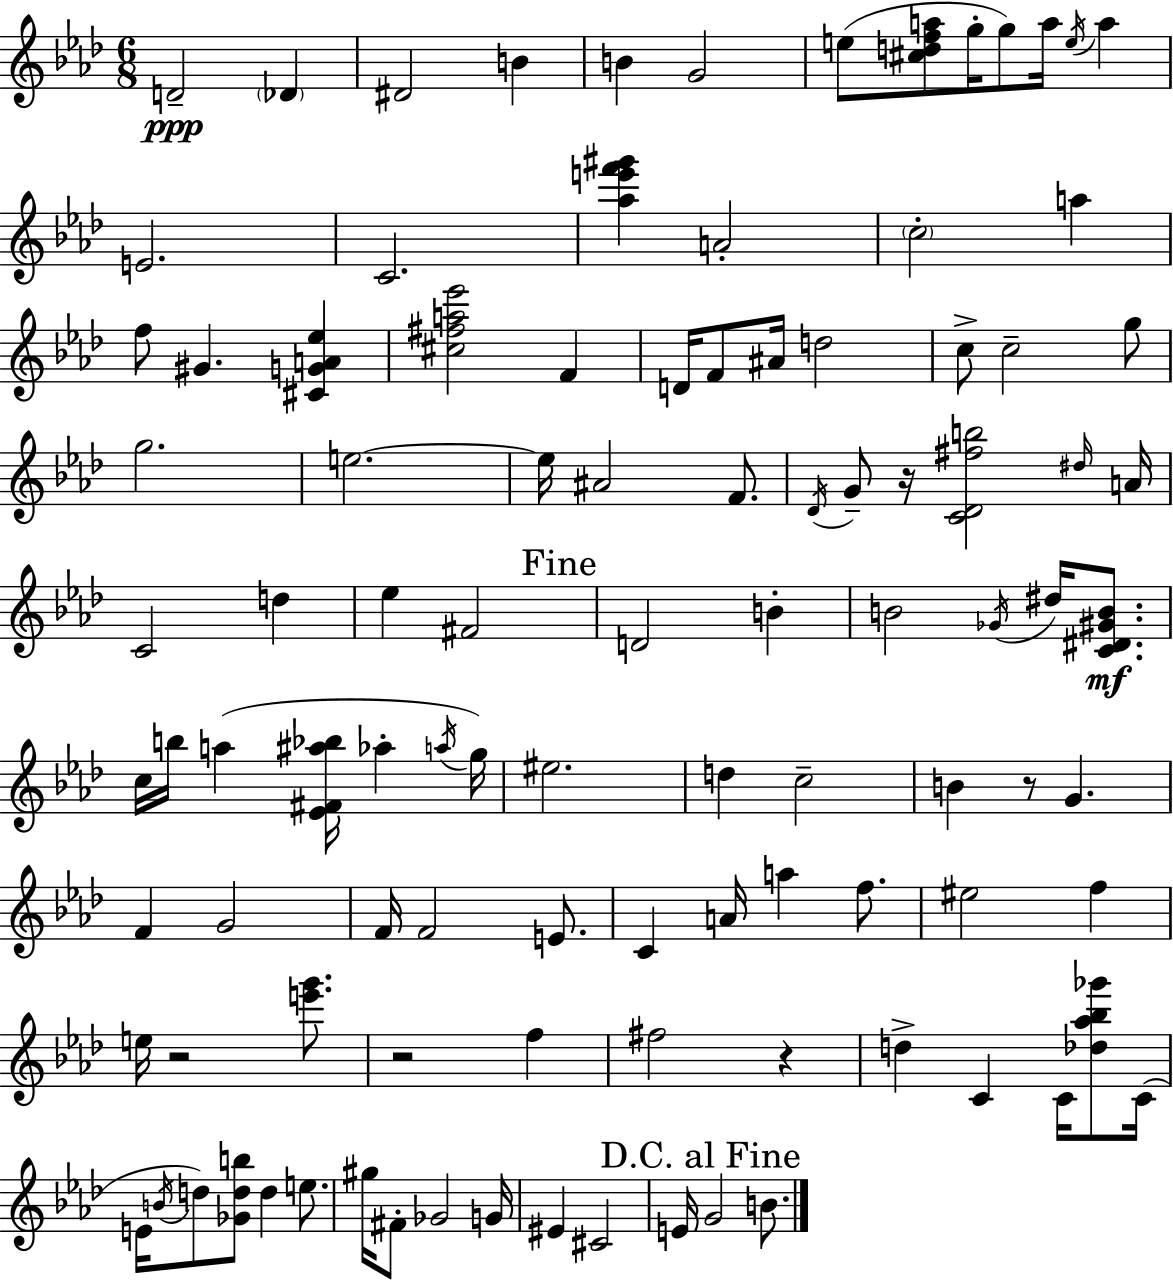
D4/h Db4/q D#4/h B4/q B4/q G4/h E5/e [C#5,D5,F5,A5]/e G5/s G5/e A5/s {E5/s} A5/q E4/h. C4/h. [Ab5,E6,F6,G#6]/q A4/h C5/h A5/q F5/e G#4/q. [C#4,G4,A4,Eb5]/q [C#5,F#5,A5,Eb6]/h F4/q D4/s F4/e A#4/s D5/h C5/e C5/h G5/e G5/h. E5/h. E5/s A#4/h F4/e. {Db4/s} G4/e R/s [C4,Db4,F#5,B5]/h {D#5/s} A4/s C4/h D5/q Eb5/q F#4/h D4/h B4/q B4/h {Gb4/s} D#5/s [C4,D#4,G#4,B4]/e. C5/s B5/s A5/q [Eb4,F#4,A#5,Bb5]/s Ab5/q {A5/s} G5/s E#5/h. D5/q C5/h B4/q R/e G4/q. F4/q G4/h F4/s F4/h E4/e. C4/q A4/s A5/q F5/e. E#5/h F5/q E5/s R/h [E6,G6]/e. R/h F5/q F#5/h R/q D5/q C4/q C4/s [Db5,Ab5,Bb5,Gb6]/e C4/s E4/s {B4/s} D5/e [Gb4,D5,B5]/e D5/q E5/e. G#5/s F#4/e Gb4/h G4/s E#4/q C#4/h E4/s G4/h B4/e.